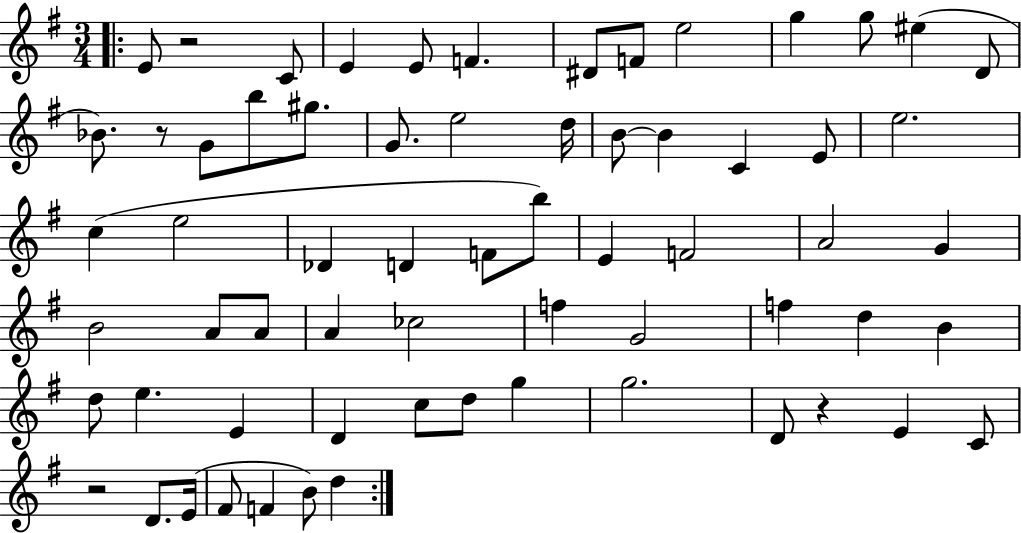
E4/e R/h C4/e E4/q E4/e F4/q. D#4/e F4/e E5/h G5/q G5/e E#5/q D4/e Bb4/e. R/e G4/e B5/e G#5/e. G4/e. E5/h D5/s B4/e B4/q C4/q E4/e E5/h. C5/q E5/h Db4/q D4/q F4/e B5/e E4/q F4/h A4/h G4/q B4/h A4/e A4/e A4/q Cb5/h F5/q G4/h F5/q D5/q B4/q D5/e E5/q. E4/q D4/q C5/e D5/e G5/q G5/h. D4/e R/q E4/q C4/e R/h D4/e. E4/s F#4/e F4/q B4/e D5/q